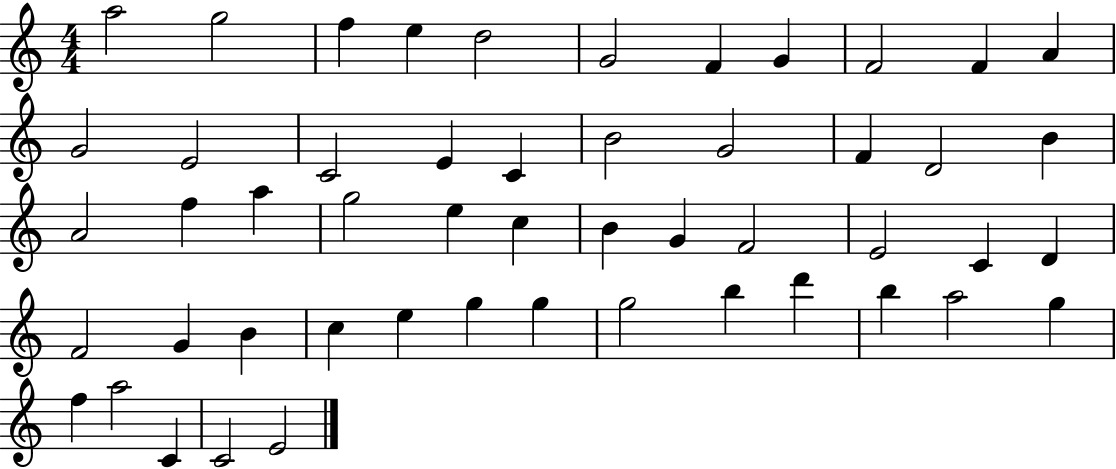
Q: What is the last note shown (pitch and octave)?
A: E4